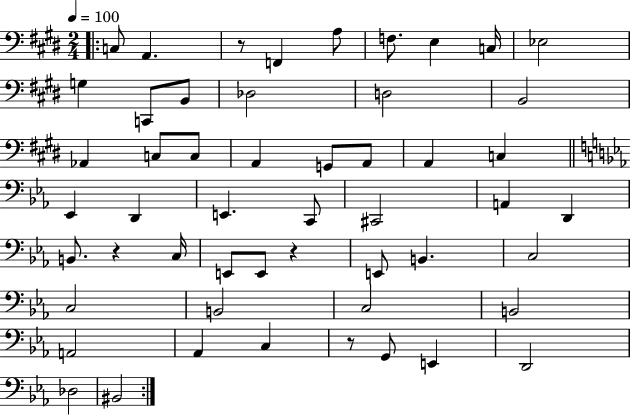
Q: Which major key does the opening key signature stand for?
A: E major